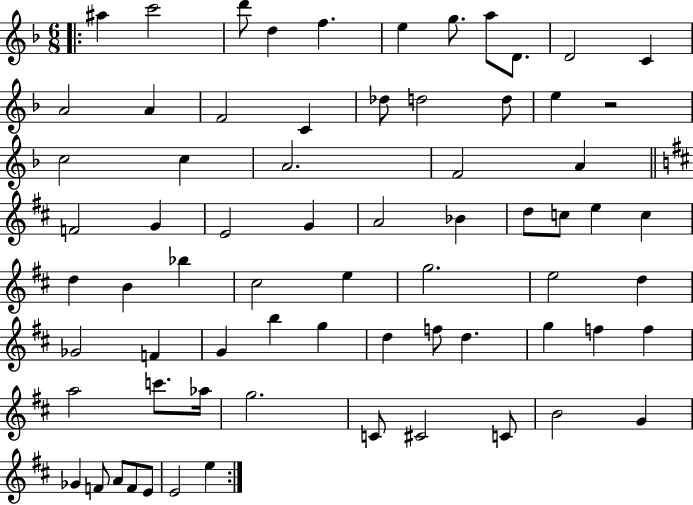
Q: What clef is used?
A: treble